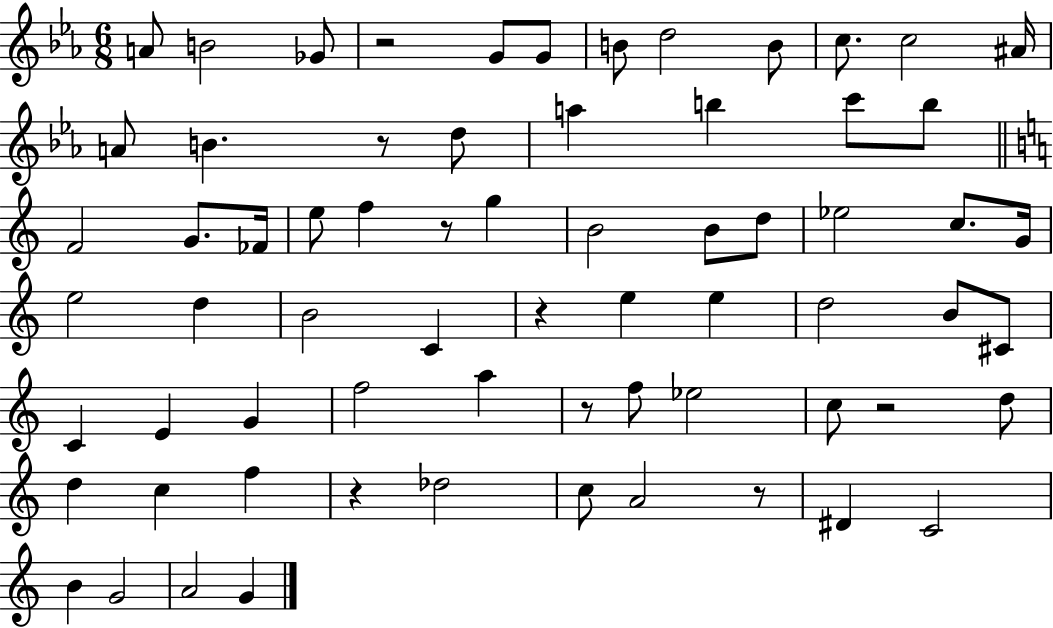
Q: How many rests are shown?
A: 8